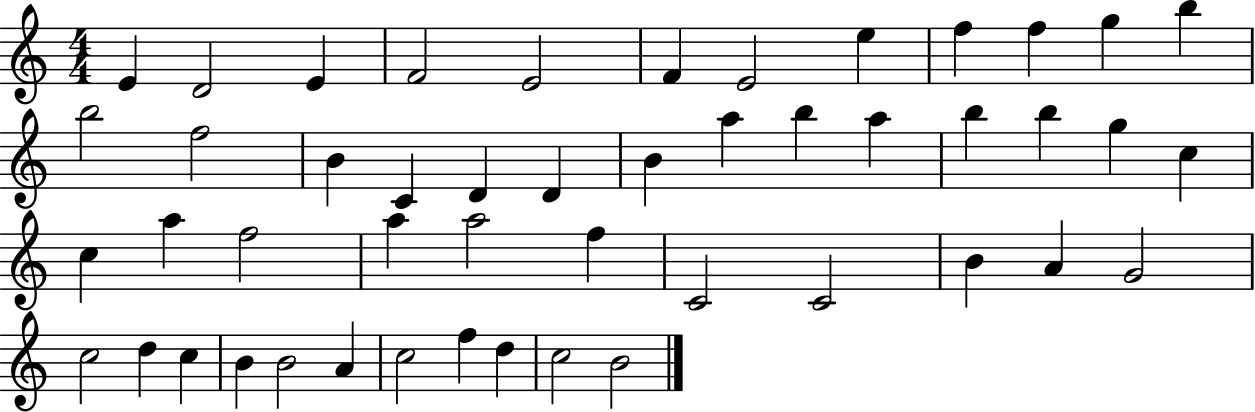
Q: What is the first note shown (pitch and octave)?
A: E4